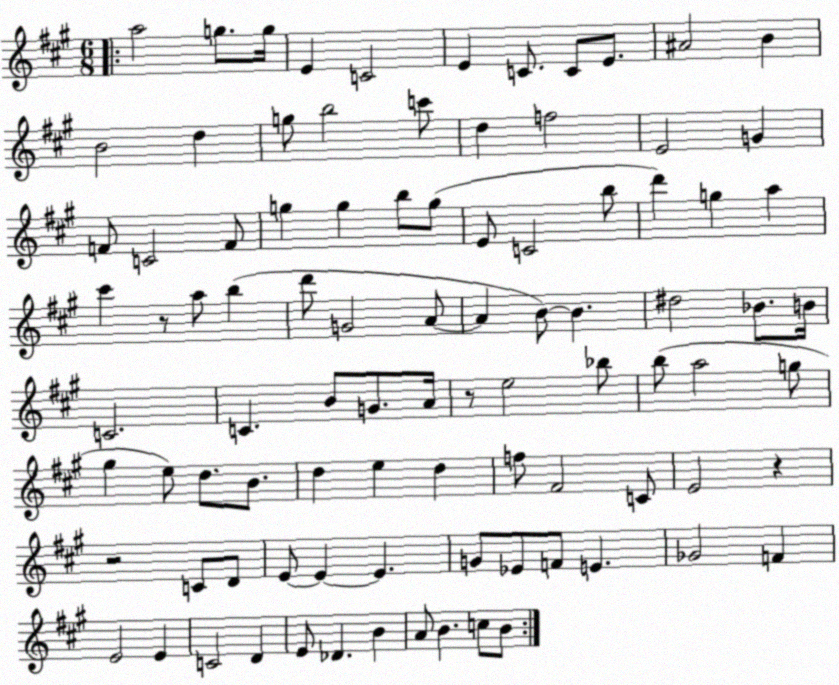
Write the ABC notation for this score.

X:1
T:
M:6/8
L:1/8
K:A
|: a4 =g3/2 =g/2 | E2 =C4 | E2 =C3/2 =C E3/2 | ^A4 B2 |
B4 d2 | =g b4 =c' | d2 =f4 | E4 =G2 |
=F =C4 =F | =g2 =g2 b (=g | E =C4 b | d'2) =g2 a2 |
c'2 z a (b2 | d' =G4 A- | A2 B-) B3 | ^d4 _B3/2 =B/2 |
=C6 | =C3 B =G3/2 A/2 | z e4 _b | (b a4 =g |
g2 e) d3/2 B3/2 | d2 e2 d2 | =f ^F4 =C | E4 z2 |
z4 =C D | E- E2- E3 | =G _E =F =E3 | _G4 =F2 |
E4 E2 | =C4 D2 | E _D3 B2 | A B3 =c B :|